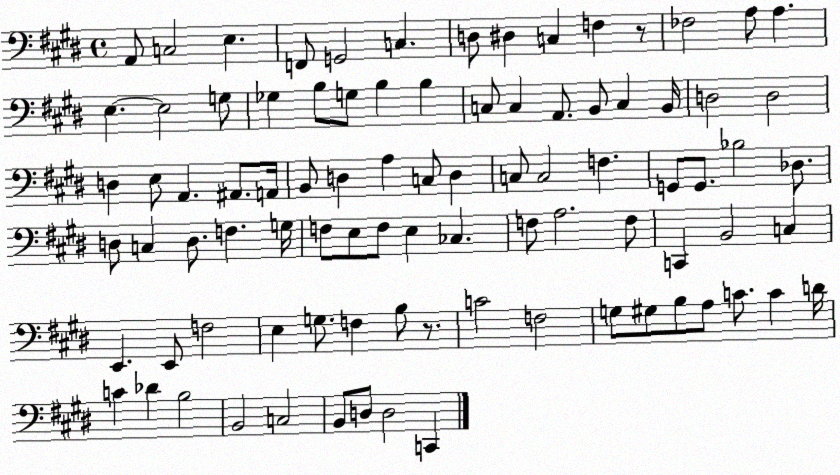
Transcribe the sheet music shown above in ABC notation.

X:1
T:
M:C
L:1/8
K:E clef=bass
A,, =C,4 E,3 | =F,, =G,,4 =C,3 | =D, ^D,2 =C,2 =F,2 z | _F,4 A, A,3 |
E,3- E,4 =G, | _G,2 B, =G, B,2 B,2 | =C, =C,2 A,,3/2 B,, =C,2 B,,/2 | =D,4 =D,4 |
=D,2 E, A,,3 ^A,,3/2 =A,,/2 | B,, =D,2 A,2 =C, =D,2 | =C, =C,4 =F,3 | =G,, =G,,3/2 _B,4 _D,3/2 |
=D, =C,2 =D,3/2 =F,3 =G,/2 | =F, E, =F, E,2 _C,3 | =F, A,6 =F, | =C,,2 B,,4 =C,2 |
E,,3 E,, =F,4 | E,2 =G,3/2 =F,2 B, z3/2 | =C4 =F,4 | =G, ^G, B, A, =C3/2 =C2 =D/2 |
=C2 _D2 B,4 | B,,4 =C,4 | B,, =D, =D,4 =C,,2 |]